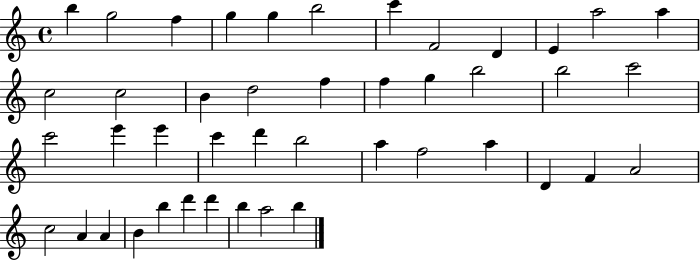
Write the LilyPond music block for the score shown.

{
  \clef treble
  \time 4/4
  \defaultTimeSignature
  \key c \major
  b''4 g''2 f''4 | g''4 g''4 b''2 | c'''4 f'2 d'4 | e'4 a''2 a''4 | \break c''2 c''2 | b'4 d''2 f''4 | f''4 g''4 b''2 | b''2 c'''2 | \break c'''2 e'''4 e'''4 | c'''4 d'''4 b''2 | a''4 f''2 a''4 | d'4 f'4 a'2 | \break c''2 a'4 a'4 | b'4 b''4 d'''4 d'''4 | b''4 a''2 b''4 | \bar "|."
}